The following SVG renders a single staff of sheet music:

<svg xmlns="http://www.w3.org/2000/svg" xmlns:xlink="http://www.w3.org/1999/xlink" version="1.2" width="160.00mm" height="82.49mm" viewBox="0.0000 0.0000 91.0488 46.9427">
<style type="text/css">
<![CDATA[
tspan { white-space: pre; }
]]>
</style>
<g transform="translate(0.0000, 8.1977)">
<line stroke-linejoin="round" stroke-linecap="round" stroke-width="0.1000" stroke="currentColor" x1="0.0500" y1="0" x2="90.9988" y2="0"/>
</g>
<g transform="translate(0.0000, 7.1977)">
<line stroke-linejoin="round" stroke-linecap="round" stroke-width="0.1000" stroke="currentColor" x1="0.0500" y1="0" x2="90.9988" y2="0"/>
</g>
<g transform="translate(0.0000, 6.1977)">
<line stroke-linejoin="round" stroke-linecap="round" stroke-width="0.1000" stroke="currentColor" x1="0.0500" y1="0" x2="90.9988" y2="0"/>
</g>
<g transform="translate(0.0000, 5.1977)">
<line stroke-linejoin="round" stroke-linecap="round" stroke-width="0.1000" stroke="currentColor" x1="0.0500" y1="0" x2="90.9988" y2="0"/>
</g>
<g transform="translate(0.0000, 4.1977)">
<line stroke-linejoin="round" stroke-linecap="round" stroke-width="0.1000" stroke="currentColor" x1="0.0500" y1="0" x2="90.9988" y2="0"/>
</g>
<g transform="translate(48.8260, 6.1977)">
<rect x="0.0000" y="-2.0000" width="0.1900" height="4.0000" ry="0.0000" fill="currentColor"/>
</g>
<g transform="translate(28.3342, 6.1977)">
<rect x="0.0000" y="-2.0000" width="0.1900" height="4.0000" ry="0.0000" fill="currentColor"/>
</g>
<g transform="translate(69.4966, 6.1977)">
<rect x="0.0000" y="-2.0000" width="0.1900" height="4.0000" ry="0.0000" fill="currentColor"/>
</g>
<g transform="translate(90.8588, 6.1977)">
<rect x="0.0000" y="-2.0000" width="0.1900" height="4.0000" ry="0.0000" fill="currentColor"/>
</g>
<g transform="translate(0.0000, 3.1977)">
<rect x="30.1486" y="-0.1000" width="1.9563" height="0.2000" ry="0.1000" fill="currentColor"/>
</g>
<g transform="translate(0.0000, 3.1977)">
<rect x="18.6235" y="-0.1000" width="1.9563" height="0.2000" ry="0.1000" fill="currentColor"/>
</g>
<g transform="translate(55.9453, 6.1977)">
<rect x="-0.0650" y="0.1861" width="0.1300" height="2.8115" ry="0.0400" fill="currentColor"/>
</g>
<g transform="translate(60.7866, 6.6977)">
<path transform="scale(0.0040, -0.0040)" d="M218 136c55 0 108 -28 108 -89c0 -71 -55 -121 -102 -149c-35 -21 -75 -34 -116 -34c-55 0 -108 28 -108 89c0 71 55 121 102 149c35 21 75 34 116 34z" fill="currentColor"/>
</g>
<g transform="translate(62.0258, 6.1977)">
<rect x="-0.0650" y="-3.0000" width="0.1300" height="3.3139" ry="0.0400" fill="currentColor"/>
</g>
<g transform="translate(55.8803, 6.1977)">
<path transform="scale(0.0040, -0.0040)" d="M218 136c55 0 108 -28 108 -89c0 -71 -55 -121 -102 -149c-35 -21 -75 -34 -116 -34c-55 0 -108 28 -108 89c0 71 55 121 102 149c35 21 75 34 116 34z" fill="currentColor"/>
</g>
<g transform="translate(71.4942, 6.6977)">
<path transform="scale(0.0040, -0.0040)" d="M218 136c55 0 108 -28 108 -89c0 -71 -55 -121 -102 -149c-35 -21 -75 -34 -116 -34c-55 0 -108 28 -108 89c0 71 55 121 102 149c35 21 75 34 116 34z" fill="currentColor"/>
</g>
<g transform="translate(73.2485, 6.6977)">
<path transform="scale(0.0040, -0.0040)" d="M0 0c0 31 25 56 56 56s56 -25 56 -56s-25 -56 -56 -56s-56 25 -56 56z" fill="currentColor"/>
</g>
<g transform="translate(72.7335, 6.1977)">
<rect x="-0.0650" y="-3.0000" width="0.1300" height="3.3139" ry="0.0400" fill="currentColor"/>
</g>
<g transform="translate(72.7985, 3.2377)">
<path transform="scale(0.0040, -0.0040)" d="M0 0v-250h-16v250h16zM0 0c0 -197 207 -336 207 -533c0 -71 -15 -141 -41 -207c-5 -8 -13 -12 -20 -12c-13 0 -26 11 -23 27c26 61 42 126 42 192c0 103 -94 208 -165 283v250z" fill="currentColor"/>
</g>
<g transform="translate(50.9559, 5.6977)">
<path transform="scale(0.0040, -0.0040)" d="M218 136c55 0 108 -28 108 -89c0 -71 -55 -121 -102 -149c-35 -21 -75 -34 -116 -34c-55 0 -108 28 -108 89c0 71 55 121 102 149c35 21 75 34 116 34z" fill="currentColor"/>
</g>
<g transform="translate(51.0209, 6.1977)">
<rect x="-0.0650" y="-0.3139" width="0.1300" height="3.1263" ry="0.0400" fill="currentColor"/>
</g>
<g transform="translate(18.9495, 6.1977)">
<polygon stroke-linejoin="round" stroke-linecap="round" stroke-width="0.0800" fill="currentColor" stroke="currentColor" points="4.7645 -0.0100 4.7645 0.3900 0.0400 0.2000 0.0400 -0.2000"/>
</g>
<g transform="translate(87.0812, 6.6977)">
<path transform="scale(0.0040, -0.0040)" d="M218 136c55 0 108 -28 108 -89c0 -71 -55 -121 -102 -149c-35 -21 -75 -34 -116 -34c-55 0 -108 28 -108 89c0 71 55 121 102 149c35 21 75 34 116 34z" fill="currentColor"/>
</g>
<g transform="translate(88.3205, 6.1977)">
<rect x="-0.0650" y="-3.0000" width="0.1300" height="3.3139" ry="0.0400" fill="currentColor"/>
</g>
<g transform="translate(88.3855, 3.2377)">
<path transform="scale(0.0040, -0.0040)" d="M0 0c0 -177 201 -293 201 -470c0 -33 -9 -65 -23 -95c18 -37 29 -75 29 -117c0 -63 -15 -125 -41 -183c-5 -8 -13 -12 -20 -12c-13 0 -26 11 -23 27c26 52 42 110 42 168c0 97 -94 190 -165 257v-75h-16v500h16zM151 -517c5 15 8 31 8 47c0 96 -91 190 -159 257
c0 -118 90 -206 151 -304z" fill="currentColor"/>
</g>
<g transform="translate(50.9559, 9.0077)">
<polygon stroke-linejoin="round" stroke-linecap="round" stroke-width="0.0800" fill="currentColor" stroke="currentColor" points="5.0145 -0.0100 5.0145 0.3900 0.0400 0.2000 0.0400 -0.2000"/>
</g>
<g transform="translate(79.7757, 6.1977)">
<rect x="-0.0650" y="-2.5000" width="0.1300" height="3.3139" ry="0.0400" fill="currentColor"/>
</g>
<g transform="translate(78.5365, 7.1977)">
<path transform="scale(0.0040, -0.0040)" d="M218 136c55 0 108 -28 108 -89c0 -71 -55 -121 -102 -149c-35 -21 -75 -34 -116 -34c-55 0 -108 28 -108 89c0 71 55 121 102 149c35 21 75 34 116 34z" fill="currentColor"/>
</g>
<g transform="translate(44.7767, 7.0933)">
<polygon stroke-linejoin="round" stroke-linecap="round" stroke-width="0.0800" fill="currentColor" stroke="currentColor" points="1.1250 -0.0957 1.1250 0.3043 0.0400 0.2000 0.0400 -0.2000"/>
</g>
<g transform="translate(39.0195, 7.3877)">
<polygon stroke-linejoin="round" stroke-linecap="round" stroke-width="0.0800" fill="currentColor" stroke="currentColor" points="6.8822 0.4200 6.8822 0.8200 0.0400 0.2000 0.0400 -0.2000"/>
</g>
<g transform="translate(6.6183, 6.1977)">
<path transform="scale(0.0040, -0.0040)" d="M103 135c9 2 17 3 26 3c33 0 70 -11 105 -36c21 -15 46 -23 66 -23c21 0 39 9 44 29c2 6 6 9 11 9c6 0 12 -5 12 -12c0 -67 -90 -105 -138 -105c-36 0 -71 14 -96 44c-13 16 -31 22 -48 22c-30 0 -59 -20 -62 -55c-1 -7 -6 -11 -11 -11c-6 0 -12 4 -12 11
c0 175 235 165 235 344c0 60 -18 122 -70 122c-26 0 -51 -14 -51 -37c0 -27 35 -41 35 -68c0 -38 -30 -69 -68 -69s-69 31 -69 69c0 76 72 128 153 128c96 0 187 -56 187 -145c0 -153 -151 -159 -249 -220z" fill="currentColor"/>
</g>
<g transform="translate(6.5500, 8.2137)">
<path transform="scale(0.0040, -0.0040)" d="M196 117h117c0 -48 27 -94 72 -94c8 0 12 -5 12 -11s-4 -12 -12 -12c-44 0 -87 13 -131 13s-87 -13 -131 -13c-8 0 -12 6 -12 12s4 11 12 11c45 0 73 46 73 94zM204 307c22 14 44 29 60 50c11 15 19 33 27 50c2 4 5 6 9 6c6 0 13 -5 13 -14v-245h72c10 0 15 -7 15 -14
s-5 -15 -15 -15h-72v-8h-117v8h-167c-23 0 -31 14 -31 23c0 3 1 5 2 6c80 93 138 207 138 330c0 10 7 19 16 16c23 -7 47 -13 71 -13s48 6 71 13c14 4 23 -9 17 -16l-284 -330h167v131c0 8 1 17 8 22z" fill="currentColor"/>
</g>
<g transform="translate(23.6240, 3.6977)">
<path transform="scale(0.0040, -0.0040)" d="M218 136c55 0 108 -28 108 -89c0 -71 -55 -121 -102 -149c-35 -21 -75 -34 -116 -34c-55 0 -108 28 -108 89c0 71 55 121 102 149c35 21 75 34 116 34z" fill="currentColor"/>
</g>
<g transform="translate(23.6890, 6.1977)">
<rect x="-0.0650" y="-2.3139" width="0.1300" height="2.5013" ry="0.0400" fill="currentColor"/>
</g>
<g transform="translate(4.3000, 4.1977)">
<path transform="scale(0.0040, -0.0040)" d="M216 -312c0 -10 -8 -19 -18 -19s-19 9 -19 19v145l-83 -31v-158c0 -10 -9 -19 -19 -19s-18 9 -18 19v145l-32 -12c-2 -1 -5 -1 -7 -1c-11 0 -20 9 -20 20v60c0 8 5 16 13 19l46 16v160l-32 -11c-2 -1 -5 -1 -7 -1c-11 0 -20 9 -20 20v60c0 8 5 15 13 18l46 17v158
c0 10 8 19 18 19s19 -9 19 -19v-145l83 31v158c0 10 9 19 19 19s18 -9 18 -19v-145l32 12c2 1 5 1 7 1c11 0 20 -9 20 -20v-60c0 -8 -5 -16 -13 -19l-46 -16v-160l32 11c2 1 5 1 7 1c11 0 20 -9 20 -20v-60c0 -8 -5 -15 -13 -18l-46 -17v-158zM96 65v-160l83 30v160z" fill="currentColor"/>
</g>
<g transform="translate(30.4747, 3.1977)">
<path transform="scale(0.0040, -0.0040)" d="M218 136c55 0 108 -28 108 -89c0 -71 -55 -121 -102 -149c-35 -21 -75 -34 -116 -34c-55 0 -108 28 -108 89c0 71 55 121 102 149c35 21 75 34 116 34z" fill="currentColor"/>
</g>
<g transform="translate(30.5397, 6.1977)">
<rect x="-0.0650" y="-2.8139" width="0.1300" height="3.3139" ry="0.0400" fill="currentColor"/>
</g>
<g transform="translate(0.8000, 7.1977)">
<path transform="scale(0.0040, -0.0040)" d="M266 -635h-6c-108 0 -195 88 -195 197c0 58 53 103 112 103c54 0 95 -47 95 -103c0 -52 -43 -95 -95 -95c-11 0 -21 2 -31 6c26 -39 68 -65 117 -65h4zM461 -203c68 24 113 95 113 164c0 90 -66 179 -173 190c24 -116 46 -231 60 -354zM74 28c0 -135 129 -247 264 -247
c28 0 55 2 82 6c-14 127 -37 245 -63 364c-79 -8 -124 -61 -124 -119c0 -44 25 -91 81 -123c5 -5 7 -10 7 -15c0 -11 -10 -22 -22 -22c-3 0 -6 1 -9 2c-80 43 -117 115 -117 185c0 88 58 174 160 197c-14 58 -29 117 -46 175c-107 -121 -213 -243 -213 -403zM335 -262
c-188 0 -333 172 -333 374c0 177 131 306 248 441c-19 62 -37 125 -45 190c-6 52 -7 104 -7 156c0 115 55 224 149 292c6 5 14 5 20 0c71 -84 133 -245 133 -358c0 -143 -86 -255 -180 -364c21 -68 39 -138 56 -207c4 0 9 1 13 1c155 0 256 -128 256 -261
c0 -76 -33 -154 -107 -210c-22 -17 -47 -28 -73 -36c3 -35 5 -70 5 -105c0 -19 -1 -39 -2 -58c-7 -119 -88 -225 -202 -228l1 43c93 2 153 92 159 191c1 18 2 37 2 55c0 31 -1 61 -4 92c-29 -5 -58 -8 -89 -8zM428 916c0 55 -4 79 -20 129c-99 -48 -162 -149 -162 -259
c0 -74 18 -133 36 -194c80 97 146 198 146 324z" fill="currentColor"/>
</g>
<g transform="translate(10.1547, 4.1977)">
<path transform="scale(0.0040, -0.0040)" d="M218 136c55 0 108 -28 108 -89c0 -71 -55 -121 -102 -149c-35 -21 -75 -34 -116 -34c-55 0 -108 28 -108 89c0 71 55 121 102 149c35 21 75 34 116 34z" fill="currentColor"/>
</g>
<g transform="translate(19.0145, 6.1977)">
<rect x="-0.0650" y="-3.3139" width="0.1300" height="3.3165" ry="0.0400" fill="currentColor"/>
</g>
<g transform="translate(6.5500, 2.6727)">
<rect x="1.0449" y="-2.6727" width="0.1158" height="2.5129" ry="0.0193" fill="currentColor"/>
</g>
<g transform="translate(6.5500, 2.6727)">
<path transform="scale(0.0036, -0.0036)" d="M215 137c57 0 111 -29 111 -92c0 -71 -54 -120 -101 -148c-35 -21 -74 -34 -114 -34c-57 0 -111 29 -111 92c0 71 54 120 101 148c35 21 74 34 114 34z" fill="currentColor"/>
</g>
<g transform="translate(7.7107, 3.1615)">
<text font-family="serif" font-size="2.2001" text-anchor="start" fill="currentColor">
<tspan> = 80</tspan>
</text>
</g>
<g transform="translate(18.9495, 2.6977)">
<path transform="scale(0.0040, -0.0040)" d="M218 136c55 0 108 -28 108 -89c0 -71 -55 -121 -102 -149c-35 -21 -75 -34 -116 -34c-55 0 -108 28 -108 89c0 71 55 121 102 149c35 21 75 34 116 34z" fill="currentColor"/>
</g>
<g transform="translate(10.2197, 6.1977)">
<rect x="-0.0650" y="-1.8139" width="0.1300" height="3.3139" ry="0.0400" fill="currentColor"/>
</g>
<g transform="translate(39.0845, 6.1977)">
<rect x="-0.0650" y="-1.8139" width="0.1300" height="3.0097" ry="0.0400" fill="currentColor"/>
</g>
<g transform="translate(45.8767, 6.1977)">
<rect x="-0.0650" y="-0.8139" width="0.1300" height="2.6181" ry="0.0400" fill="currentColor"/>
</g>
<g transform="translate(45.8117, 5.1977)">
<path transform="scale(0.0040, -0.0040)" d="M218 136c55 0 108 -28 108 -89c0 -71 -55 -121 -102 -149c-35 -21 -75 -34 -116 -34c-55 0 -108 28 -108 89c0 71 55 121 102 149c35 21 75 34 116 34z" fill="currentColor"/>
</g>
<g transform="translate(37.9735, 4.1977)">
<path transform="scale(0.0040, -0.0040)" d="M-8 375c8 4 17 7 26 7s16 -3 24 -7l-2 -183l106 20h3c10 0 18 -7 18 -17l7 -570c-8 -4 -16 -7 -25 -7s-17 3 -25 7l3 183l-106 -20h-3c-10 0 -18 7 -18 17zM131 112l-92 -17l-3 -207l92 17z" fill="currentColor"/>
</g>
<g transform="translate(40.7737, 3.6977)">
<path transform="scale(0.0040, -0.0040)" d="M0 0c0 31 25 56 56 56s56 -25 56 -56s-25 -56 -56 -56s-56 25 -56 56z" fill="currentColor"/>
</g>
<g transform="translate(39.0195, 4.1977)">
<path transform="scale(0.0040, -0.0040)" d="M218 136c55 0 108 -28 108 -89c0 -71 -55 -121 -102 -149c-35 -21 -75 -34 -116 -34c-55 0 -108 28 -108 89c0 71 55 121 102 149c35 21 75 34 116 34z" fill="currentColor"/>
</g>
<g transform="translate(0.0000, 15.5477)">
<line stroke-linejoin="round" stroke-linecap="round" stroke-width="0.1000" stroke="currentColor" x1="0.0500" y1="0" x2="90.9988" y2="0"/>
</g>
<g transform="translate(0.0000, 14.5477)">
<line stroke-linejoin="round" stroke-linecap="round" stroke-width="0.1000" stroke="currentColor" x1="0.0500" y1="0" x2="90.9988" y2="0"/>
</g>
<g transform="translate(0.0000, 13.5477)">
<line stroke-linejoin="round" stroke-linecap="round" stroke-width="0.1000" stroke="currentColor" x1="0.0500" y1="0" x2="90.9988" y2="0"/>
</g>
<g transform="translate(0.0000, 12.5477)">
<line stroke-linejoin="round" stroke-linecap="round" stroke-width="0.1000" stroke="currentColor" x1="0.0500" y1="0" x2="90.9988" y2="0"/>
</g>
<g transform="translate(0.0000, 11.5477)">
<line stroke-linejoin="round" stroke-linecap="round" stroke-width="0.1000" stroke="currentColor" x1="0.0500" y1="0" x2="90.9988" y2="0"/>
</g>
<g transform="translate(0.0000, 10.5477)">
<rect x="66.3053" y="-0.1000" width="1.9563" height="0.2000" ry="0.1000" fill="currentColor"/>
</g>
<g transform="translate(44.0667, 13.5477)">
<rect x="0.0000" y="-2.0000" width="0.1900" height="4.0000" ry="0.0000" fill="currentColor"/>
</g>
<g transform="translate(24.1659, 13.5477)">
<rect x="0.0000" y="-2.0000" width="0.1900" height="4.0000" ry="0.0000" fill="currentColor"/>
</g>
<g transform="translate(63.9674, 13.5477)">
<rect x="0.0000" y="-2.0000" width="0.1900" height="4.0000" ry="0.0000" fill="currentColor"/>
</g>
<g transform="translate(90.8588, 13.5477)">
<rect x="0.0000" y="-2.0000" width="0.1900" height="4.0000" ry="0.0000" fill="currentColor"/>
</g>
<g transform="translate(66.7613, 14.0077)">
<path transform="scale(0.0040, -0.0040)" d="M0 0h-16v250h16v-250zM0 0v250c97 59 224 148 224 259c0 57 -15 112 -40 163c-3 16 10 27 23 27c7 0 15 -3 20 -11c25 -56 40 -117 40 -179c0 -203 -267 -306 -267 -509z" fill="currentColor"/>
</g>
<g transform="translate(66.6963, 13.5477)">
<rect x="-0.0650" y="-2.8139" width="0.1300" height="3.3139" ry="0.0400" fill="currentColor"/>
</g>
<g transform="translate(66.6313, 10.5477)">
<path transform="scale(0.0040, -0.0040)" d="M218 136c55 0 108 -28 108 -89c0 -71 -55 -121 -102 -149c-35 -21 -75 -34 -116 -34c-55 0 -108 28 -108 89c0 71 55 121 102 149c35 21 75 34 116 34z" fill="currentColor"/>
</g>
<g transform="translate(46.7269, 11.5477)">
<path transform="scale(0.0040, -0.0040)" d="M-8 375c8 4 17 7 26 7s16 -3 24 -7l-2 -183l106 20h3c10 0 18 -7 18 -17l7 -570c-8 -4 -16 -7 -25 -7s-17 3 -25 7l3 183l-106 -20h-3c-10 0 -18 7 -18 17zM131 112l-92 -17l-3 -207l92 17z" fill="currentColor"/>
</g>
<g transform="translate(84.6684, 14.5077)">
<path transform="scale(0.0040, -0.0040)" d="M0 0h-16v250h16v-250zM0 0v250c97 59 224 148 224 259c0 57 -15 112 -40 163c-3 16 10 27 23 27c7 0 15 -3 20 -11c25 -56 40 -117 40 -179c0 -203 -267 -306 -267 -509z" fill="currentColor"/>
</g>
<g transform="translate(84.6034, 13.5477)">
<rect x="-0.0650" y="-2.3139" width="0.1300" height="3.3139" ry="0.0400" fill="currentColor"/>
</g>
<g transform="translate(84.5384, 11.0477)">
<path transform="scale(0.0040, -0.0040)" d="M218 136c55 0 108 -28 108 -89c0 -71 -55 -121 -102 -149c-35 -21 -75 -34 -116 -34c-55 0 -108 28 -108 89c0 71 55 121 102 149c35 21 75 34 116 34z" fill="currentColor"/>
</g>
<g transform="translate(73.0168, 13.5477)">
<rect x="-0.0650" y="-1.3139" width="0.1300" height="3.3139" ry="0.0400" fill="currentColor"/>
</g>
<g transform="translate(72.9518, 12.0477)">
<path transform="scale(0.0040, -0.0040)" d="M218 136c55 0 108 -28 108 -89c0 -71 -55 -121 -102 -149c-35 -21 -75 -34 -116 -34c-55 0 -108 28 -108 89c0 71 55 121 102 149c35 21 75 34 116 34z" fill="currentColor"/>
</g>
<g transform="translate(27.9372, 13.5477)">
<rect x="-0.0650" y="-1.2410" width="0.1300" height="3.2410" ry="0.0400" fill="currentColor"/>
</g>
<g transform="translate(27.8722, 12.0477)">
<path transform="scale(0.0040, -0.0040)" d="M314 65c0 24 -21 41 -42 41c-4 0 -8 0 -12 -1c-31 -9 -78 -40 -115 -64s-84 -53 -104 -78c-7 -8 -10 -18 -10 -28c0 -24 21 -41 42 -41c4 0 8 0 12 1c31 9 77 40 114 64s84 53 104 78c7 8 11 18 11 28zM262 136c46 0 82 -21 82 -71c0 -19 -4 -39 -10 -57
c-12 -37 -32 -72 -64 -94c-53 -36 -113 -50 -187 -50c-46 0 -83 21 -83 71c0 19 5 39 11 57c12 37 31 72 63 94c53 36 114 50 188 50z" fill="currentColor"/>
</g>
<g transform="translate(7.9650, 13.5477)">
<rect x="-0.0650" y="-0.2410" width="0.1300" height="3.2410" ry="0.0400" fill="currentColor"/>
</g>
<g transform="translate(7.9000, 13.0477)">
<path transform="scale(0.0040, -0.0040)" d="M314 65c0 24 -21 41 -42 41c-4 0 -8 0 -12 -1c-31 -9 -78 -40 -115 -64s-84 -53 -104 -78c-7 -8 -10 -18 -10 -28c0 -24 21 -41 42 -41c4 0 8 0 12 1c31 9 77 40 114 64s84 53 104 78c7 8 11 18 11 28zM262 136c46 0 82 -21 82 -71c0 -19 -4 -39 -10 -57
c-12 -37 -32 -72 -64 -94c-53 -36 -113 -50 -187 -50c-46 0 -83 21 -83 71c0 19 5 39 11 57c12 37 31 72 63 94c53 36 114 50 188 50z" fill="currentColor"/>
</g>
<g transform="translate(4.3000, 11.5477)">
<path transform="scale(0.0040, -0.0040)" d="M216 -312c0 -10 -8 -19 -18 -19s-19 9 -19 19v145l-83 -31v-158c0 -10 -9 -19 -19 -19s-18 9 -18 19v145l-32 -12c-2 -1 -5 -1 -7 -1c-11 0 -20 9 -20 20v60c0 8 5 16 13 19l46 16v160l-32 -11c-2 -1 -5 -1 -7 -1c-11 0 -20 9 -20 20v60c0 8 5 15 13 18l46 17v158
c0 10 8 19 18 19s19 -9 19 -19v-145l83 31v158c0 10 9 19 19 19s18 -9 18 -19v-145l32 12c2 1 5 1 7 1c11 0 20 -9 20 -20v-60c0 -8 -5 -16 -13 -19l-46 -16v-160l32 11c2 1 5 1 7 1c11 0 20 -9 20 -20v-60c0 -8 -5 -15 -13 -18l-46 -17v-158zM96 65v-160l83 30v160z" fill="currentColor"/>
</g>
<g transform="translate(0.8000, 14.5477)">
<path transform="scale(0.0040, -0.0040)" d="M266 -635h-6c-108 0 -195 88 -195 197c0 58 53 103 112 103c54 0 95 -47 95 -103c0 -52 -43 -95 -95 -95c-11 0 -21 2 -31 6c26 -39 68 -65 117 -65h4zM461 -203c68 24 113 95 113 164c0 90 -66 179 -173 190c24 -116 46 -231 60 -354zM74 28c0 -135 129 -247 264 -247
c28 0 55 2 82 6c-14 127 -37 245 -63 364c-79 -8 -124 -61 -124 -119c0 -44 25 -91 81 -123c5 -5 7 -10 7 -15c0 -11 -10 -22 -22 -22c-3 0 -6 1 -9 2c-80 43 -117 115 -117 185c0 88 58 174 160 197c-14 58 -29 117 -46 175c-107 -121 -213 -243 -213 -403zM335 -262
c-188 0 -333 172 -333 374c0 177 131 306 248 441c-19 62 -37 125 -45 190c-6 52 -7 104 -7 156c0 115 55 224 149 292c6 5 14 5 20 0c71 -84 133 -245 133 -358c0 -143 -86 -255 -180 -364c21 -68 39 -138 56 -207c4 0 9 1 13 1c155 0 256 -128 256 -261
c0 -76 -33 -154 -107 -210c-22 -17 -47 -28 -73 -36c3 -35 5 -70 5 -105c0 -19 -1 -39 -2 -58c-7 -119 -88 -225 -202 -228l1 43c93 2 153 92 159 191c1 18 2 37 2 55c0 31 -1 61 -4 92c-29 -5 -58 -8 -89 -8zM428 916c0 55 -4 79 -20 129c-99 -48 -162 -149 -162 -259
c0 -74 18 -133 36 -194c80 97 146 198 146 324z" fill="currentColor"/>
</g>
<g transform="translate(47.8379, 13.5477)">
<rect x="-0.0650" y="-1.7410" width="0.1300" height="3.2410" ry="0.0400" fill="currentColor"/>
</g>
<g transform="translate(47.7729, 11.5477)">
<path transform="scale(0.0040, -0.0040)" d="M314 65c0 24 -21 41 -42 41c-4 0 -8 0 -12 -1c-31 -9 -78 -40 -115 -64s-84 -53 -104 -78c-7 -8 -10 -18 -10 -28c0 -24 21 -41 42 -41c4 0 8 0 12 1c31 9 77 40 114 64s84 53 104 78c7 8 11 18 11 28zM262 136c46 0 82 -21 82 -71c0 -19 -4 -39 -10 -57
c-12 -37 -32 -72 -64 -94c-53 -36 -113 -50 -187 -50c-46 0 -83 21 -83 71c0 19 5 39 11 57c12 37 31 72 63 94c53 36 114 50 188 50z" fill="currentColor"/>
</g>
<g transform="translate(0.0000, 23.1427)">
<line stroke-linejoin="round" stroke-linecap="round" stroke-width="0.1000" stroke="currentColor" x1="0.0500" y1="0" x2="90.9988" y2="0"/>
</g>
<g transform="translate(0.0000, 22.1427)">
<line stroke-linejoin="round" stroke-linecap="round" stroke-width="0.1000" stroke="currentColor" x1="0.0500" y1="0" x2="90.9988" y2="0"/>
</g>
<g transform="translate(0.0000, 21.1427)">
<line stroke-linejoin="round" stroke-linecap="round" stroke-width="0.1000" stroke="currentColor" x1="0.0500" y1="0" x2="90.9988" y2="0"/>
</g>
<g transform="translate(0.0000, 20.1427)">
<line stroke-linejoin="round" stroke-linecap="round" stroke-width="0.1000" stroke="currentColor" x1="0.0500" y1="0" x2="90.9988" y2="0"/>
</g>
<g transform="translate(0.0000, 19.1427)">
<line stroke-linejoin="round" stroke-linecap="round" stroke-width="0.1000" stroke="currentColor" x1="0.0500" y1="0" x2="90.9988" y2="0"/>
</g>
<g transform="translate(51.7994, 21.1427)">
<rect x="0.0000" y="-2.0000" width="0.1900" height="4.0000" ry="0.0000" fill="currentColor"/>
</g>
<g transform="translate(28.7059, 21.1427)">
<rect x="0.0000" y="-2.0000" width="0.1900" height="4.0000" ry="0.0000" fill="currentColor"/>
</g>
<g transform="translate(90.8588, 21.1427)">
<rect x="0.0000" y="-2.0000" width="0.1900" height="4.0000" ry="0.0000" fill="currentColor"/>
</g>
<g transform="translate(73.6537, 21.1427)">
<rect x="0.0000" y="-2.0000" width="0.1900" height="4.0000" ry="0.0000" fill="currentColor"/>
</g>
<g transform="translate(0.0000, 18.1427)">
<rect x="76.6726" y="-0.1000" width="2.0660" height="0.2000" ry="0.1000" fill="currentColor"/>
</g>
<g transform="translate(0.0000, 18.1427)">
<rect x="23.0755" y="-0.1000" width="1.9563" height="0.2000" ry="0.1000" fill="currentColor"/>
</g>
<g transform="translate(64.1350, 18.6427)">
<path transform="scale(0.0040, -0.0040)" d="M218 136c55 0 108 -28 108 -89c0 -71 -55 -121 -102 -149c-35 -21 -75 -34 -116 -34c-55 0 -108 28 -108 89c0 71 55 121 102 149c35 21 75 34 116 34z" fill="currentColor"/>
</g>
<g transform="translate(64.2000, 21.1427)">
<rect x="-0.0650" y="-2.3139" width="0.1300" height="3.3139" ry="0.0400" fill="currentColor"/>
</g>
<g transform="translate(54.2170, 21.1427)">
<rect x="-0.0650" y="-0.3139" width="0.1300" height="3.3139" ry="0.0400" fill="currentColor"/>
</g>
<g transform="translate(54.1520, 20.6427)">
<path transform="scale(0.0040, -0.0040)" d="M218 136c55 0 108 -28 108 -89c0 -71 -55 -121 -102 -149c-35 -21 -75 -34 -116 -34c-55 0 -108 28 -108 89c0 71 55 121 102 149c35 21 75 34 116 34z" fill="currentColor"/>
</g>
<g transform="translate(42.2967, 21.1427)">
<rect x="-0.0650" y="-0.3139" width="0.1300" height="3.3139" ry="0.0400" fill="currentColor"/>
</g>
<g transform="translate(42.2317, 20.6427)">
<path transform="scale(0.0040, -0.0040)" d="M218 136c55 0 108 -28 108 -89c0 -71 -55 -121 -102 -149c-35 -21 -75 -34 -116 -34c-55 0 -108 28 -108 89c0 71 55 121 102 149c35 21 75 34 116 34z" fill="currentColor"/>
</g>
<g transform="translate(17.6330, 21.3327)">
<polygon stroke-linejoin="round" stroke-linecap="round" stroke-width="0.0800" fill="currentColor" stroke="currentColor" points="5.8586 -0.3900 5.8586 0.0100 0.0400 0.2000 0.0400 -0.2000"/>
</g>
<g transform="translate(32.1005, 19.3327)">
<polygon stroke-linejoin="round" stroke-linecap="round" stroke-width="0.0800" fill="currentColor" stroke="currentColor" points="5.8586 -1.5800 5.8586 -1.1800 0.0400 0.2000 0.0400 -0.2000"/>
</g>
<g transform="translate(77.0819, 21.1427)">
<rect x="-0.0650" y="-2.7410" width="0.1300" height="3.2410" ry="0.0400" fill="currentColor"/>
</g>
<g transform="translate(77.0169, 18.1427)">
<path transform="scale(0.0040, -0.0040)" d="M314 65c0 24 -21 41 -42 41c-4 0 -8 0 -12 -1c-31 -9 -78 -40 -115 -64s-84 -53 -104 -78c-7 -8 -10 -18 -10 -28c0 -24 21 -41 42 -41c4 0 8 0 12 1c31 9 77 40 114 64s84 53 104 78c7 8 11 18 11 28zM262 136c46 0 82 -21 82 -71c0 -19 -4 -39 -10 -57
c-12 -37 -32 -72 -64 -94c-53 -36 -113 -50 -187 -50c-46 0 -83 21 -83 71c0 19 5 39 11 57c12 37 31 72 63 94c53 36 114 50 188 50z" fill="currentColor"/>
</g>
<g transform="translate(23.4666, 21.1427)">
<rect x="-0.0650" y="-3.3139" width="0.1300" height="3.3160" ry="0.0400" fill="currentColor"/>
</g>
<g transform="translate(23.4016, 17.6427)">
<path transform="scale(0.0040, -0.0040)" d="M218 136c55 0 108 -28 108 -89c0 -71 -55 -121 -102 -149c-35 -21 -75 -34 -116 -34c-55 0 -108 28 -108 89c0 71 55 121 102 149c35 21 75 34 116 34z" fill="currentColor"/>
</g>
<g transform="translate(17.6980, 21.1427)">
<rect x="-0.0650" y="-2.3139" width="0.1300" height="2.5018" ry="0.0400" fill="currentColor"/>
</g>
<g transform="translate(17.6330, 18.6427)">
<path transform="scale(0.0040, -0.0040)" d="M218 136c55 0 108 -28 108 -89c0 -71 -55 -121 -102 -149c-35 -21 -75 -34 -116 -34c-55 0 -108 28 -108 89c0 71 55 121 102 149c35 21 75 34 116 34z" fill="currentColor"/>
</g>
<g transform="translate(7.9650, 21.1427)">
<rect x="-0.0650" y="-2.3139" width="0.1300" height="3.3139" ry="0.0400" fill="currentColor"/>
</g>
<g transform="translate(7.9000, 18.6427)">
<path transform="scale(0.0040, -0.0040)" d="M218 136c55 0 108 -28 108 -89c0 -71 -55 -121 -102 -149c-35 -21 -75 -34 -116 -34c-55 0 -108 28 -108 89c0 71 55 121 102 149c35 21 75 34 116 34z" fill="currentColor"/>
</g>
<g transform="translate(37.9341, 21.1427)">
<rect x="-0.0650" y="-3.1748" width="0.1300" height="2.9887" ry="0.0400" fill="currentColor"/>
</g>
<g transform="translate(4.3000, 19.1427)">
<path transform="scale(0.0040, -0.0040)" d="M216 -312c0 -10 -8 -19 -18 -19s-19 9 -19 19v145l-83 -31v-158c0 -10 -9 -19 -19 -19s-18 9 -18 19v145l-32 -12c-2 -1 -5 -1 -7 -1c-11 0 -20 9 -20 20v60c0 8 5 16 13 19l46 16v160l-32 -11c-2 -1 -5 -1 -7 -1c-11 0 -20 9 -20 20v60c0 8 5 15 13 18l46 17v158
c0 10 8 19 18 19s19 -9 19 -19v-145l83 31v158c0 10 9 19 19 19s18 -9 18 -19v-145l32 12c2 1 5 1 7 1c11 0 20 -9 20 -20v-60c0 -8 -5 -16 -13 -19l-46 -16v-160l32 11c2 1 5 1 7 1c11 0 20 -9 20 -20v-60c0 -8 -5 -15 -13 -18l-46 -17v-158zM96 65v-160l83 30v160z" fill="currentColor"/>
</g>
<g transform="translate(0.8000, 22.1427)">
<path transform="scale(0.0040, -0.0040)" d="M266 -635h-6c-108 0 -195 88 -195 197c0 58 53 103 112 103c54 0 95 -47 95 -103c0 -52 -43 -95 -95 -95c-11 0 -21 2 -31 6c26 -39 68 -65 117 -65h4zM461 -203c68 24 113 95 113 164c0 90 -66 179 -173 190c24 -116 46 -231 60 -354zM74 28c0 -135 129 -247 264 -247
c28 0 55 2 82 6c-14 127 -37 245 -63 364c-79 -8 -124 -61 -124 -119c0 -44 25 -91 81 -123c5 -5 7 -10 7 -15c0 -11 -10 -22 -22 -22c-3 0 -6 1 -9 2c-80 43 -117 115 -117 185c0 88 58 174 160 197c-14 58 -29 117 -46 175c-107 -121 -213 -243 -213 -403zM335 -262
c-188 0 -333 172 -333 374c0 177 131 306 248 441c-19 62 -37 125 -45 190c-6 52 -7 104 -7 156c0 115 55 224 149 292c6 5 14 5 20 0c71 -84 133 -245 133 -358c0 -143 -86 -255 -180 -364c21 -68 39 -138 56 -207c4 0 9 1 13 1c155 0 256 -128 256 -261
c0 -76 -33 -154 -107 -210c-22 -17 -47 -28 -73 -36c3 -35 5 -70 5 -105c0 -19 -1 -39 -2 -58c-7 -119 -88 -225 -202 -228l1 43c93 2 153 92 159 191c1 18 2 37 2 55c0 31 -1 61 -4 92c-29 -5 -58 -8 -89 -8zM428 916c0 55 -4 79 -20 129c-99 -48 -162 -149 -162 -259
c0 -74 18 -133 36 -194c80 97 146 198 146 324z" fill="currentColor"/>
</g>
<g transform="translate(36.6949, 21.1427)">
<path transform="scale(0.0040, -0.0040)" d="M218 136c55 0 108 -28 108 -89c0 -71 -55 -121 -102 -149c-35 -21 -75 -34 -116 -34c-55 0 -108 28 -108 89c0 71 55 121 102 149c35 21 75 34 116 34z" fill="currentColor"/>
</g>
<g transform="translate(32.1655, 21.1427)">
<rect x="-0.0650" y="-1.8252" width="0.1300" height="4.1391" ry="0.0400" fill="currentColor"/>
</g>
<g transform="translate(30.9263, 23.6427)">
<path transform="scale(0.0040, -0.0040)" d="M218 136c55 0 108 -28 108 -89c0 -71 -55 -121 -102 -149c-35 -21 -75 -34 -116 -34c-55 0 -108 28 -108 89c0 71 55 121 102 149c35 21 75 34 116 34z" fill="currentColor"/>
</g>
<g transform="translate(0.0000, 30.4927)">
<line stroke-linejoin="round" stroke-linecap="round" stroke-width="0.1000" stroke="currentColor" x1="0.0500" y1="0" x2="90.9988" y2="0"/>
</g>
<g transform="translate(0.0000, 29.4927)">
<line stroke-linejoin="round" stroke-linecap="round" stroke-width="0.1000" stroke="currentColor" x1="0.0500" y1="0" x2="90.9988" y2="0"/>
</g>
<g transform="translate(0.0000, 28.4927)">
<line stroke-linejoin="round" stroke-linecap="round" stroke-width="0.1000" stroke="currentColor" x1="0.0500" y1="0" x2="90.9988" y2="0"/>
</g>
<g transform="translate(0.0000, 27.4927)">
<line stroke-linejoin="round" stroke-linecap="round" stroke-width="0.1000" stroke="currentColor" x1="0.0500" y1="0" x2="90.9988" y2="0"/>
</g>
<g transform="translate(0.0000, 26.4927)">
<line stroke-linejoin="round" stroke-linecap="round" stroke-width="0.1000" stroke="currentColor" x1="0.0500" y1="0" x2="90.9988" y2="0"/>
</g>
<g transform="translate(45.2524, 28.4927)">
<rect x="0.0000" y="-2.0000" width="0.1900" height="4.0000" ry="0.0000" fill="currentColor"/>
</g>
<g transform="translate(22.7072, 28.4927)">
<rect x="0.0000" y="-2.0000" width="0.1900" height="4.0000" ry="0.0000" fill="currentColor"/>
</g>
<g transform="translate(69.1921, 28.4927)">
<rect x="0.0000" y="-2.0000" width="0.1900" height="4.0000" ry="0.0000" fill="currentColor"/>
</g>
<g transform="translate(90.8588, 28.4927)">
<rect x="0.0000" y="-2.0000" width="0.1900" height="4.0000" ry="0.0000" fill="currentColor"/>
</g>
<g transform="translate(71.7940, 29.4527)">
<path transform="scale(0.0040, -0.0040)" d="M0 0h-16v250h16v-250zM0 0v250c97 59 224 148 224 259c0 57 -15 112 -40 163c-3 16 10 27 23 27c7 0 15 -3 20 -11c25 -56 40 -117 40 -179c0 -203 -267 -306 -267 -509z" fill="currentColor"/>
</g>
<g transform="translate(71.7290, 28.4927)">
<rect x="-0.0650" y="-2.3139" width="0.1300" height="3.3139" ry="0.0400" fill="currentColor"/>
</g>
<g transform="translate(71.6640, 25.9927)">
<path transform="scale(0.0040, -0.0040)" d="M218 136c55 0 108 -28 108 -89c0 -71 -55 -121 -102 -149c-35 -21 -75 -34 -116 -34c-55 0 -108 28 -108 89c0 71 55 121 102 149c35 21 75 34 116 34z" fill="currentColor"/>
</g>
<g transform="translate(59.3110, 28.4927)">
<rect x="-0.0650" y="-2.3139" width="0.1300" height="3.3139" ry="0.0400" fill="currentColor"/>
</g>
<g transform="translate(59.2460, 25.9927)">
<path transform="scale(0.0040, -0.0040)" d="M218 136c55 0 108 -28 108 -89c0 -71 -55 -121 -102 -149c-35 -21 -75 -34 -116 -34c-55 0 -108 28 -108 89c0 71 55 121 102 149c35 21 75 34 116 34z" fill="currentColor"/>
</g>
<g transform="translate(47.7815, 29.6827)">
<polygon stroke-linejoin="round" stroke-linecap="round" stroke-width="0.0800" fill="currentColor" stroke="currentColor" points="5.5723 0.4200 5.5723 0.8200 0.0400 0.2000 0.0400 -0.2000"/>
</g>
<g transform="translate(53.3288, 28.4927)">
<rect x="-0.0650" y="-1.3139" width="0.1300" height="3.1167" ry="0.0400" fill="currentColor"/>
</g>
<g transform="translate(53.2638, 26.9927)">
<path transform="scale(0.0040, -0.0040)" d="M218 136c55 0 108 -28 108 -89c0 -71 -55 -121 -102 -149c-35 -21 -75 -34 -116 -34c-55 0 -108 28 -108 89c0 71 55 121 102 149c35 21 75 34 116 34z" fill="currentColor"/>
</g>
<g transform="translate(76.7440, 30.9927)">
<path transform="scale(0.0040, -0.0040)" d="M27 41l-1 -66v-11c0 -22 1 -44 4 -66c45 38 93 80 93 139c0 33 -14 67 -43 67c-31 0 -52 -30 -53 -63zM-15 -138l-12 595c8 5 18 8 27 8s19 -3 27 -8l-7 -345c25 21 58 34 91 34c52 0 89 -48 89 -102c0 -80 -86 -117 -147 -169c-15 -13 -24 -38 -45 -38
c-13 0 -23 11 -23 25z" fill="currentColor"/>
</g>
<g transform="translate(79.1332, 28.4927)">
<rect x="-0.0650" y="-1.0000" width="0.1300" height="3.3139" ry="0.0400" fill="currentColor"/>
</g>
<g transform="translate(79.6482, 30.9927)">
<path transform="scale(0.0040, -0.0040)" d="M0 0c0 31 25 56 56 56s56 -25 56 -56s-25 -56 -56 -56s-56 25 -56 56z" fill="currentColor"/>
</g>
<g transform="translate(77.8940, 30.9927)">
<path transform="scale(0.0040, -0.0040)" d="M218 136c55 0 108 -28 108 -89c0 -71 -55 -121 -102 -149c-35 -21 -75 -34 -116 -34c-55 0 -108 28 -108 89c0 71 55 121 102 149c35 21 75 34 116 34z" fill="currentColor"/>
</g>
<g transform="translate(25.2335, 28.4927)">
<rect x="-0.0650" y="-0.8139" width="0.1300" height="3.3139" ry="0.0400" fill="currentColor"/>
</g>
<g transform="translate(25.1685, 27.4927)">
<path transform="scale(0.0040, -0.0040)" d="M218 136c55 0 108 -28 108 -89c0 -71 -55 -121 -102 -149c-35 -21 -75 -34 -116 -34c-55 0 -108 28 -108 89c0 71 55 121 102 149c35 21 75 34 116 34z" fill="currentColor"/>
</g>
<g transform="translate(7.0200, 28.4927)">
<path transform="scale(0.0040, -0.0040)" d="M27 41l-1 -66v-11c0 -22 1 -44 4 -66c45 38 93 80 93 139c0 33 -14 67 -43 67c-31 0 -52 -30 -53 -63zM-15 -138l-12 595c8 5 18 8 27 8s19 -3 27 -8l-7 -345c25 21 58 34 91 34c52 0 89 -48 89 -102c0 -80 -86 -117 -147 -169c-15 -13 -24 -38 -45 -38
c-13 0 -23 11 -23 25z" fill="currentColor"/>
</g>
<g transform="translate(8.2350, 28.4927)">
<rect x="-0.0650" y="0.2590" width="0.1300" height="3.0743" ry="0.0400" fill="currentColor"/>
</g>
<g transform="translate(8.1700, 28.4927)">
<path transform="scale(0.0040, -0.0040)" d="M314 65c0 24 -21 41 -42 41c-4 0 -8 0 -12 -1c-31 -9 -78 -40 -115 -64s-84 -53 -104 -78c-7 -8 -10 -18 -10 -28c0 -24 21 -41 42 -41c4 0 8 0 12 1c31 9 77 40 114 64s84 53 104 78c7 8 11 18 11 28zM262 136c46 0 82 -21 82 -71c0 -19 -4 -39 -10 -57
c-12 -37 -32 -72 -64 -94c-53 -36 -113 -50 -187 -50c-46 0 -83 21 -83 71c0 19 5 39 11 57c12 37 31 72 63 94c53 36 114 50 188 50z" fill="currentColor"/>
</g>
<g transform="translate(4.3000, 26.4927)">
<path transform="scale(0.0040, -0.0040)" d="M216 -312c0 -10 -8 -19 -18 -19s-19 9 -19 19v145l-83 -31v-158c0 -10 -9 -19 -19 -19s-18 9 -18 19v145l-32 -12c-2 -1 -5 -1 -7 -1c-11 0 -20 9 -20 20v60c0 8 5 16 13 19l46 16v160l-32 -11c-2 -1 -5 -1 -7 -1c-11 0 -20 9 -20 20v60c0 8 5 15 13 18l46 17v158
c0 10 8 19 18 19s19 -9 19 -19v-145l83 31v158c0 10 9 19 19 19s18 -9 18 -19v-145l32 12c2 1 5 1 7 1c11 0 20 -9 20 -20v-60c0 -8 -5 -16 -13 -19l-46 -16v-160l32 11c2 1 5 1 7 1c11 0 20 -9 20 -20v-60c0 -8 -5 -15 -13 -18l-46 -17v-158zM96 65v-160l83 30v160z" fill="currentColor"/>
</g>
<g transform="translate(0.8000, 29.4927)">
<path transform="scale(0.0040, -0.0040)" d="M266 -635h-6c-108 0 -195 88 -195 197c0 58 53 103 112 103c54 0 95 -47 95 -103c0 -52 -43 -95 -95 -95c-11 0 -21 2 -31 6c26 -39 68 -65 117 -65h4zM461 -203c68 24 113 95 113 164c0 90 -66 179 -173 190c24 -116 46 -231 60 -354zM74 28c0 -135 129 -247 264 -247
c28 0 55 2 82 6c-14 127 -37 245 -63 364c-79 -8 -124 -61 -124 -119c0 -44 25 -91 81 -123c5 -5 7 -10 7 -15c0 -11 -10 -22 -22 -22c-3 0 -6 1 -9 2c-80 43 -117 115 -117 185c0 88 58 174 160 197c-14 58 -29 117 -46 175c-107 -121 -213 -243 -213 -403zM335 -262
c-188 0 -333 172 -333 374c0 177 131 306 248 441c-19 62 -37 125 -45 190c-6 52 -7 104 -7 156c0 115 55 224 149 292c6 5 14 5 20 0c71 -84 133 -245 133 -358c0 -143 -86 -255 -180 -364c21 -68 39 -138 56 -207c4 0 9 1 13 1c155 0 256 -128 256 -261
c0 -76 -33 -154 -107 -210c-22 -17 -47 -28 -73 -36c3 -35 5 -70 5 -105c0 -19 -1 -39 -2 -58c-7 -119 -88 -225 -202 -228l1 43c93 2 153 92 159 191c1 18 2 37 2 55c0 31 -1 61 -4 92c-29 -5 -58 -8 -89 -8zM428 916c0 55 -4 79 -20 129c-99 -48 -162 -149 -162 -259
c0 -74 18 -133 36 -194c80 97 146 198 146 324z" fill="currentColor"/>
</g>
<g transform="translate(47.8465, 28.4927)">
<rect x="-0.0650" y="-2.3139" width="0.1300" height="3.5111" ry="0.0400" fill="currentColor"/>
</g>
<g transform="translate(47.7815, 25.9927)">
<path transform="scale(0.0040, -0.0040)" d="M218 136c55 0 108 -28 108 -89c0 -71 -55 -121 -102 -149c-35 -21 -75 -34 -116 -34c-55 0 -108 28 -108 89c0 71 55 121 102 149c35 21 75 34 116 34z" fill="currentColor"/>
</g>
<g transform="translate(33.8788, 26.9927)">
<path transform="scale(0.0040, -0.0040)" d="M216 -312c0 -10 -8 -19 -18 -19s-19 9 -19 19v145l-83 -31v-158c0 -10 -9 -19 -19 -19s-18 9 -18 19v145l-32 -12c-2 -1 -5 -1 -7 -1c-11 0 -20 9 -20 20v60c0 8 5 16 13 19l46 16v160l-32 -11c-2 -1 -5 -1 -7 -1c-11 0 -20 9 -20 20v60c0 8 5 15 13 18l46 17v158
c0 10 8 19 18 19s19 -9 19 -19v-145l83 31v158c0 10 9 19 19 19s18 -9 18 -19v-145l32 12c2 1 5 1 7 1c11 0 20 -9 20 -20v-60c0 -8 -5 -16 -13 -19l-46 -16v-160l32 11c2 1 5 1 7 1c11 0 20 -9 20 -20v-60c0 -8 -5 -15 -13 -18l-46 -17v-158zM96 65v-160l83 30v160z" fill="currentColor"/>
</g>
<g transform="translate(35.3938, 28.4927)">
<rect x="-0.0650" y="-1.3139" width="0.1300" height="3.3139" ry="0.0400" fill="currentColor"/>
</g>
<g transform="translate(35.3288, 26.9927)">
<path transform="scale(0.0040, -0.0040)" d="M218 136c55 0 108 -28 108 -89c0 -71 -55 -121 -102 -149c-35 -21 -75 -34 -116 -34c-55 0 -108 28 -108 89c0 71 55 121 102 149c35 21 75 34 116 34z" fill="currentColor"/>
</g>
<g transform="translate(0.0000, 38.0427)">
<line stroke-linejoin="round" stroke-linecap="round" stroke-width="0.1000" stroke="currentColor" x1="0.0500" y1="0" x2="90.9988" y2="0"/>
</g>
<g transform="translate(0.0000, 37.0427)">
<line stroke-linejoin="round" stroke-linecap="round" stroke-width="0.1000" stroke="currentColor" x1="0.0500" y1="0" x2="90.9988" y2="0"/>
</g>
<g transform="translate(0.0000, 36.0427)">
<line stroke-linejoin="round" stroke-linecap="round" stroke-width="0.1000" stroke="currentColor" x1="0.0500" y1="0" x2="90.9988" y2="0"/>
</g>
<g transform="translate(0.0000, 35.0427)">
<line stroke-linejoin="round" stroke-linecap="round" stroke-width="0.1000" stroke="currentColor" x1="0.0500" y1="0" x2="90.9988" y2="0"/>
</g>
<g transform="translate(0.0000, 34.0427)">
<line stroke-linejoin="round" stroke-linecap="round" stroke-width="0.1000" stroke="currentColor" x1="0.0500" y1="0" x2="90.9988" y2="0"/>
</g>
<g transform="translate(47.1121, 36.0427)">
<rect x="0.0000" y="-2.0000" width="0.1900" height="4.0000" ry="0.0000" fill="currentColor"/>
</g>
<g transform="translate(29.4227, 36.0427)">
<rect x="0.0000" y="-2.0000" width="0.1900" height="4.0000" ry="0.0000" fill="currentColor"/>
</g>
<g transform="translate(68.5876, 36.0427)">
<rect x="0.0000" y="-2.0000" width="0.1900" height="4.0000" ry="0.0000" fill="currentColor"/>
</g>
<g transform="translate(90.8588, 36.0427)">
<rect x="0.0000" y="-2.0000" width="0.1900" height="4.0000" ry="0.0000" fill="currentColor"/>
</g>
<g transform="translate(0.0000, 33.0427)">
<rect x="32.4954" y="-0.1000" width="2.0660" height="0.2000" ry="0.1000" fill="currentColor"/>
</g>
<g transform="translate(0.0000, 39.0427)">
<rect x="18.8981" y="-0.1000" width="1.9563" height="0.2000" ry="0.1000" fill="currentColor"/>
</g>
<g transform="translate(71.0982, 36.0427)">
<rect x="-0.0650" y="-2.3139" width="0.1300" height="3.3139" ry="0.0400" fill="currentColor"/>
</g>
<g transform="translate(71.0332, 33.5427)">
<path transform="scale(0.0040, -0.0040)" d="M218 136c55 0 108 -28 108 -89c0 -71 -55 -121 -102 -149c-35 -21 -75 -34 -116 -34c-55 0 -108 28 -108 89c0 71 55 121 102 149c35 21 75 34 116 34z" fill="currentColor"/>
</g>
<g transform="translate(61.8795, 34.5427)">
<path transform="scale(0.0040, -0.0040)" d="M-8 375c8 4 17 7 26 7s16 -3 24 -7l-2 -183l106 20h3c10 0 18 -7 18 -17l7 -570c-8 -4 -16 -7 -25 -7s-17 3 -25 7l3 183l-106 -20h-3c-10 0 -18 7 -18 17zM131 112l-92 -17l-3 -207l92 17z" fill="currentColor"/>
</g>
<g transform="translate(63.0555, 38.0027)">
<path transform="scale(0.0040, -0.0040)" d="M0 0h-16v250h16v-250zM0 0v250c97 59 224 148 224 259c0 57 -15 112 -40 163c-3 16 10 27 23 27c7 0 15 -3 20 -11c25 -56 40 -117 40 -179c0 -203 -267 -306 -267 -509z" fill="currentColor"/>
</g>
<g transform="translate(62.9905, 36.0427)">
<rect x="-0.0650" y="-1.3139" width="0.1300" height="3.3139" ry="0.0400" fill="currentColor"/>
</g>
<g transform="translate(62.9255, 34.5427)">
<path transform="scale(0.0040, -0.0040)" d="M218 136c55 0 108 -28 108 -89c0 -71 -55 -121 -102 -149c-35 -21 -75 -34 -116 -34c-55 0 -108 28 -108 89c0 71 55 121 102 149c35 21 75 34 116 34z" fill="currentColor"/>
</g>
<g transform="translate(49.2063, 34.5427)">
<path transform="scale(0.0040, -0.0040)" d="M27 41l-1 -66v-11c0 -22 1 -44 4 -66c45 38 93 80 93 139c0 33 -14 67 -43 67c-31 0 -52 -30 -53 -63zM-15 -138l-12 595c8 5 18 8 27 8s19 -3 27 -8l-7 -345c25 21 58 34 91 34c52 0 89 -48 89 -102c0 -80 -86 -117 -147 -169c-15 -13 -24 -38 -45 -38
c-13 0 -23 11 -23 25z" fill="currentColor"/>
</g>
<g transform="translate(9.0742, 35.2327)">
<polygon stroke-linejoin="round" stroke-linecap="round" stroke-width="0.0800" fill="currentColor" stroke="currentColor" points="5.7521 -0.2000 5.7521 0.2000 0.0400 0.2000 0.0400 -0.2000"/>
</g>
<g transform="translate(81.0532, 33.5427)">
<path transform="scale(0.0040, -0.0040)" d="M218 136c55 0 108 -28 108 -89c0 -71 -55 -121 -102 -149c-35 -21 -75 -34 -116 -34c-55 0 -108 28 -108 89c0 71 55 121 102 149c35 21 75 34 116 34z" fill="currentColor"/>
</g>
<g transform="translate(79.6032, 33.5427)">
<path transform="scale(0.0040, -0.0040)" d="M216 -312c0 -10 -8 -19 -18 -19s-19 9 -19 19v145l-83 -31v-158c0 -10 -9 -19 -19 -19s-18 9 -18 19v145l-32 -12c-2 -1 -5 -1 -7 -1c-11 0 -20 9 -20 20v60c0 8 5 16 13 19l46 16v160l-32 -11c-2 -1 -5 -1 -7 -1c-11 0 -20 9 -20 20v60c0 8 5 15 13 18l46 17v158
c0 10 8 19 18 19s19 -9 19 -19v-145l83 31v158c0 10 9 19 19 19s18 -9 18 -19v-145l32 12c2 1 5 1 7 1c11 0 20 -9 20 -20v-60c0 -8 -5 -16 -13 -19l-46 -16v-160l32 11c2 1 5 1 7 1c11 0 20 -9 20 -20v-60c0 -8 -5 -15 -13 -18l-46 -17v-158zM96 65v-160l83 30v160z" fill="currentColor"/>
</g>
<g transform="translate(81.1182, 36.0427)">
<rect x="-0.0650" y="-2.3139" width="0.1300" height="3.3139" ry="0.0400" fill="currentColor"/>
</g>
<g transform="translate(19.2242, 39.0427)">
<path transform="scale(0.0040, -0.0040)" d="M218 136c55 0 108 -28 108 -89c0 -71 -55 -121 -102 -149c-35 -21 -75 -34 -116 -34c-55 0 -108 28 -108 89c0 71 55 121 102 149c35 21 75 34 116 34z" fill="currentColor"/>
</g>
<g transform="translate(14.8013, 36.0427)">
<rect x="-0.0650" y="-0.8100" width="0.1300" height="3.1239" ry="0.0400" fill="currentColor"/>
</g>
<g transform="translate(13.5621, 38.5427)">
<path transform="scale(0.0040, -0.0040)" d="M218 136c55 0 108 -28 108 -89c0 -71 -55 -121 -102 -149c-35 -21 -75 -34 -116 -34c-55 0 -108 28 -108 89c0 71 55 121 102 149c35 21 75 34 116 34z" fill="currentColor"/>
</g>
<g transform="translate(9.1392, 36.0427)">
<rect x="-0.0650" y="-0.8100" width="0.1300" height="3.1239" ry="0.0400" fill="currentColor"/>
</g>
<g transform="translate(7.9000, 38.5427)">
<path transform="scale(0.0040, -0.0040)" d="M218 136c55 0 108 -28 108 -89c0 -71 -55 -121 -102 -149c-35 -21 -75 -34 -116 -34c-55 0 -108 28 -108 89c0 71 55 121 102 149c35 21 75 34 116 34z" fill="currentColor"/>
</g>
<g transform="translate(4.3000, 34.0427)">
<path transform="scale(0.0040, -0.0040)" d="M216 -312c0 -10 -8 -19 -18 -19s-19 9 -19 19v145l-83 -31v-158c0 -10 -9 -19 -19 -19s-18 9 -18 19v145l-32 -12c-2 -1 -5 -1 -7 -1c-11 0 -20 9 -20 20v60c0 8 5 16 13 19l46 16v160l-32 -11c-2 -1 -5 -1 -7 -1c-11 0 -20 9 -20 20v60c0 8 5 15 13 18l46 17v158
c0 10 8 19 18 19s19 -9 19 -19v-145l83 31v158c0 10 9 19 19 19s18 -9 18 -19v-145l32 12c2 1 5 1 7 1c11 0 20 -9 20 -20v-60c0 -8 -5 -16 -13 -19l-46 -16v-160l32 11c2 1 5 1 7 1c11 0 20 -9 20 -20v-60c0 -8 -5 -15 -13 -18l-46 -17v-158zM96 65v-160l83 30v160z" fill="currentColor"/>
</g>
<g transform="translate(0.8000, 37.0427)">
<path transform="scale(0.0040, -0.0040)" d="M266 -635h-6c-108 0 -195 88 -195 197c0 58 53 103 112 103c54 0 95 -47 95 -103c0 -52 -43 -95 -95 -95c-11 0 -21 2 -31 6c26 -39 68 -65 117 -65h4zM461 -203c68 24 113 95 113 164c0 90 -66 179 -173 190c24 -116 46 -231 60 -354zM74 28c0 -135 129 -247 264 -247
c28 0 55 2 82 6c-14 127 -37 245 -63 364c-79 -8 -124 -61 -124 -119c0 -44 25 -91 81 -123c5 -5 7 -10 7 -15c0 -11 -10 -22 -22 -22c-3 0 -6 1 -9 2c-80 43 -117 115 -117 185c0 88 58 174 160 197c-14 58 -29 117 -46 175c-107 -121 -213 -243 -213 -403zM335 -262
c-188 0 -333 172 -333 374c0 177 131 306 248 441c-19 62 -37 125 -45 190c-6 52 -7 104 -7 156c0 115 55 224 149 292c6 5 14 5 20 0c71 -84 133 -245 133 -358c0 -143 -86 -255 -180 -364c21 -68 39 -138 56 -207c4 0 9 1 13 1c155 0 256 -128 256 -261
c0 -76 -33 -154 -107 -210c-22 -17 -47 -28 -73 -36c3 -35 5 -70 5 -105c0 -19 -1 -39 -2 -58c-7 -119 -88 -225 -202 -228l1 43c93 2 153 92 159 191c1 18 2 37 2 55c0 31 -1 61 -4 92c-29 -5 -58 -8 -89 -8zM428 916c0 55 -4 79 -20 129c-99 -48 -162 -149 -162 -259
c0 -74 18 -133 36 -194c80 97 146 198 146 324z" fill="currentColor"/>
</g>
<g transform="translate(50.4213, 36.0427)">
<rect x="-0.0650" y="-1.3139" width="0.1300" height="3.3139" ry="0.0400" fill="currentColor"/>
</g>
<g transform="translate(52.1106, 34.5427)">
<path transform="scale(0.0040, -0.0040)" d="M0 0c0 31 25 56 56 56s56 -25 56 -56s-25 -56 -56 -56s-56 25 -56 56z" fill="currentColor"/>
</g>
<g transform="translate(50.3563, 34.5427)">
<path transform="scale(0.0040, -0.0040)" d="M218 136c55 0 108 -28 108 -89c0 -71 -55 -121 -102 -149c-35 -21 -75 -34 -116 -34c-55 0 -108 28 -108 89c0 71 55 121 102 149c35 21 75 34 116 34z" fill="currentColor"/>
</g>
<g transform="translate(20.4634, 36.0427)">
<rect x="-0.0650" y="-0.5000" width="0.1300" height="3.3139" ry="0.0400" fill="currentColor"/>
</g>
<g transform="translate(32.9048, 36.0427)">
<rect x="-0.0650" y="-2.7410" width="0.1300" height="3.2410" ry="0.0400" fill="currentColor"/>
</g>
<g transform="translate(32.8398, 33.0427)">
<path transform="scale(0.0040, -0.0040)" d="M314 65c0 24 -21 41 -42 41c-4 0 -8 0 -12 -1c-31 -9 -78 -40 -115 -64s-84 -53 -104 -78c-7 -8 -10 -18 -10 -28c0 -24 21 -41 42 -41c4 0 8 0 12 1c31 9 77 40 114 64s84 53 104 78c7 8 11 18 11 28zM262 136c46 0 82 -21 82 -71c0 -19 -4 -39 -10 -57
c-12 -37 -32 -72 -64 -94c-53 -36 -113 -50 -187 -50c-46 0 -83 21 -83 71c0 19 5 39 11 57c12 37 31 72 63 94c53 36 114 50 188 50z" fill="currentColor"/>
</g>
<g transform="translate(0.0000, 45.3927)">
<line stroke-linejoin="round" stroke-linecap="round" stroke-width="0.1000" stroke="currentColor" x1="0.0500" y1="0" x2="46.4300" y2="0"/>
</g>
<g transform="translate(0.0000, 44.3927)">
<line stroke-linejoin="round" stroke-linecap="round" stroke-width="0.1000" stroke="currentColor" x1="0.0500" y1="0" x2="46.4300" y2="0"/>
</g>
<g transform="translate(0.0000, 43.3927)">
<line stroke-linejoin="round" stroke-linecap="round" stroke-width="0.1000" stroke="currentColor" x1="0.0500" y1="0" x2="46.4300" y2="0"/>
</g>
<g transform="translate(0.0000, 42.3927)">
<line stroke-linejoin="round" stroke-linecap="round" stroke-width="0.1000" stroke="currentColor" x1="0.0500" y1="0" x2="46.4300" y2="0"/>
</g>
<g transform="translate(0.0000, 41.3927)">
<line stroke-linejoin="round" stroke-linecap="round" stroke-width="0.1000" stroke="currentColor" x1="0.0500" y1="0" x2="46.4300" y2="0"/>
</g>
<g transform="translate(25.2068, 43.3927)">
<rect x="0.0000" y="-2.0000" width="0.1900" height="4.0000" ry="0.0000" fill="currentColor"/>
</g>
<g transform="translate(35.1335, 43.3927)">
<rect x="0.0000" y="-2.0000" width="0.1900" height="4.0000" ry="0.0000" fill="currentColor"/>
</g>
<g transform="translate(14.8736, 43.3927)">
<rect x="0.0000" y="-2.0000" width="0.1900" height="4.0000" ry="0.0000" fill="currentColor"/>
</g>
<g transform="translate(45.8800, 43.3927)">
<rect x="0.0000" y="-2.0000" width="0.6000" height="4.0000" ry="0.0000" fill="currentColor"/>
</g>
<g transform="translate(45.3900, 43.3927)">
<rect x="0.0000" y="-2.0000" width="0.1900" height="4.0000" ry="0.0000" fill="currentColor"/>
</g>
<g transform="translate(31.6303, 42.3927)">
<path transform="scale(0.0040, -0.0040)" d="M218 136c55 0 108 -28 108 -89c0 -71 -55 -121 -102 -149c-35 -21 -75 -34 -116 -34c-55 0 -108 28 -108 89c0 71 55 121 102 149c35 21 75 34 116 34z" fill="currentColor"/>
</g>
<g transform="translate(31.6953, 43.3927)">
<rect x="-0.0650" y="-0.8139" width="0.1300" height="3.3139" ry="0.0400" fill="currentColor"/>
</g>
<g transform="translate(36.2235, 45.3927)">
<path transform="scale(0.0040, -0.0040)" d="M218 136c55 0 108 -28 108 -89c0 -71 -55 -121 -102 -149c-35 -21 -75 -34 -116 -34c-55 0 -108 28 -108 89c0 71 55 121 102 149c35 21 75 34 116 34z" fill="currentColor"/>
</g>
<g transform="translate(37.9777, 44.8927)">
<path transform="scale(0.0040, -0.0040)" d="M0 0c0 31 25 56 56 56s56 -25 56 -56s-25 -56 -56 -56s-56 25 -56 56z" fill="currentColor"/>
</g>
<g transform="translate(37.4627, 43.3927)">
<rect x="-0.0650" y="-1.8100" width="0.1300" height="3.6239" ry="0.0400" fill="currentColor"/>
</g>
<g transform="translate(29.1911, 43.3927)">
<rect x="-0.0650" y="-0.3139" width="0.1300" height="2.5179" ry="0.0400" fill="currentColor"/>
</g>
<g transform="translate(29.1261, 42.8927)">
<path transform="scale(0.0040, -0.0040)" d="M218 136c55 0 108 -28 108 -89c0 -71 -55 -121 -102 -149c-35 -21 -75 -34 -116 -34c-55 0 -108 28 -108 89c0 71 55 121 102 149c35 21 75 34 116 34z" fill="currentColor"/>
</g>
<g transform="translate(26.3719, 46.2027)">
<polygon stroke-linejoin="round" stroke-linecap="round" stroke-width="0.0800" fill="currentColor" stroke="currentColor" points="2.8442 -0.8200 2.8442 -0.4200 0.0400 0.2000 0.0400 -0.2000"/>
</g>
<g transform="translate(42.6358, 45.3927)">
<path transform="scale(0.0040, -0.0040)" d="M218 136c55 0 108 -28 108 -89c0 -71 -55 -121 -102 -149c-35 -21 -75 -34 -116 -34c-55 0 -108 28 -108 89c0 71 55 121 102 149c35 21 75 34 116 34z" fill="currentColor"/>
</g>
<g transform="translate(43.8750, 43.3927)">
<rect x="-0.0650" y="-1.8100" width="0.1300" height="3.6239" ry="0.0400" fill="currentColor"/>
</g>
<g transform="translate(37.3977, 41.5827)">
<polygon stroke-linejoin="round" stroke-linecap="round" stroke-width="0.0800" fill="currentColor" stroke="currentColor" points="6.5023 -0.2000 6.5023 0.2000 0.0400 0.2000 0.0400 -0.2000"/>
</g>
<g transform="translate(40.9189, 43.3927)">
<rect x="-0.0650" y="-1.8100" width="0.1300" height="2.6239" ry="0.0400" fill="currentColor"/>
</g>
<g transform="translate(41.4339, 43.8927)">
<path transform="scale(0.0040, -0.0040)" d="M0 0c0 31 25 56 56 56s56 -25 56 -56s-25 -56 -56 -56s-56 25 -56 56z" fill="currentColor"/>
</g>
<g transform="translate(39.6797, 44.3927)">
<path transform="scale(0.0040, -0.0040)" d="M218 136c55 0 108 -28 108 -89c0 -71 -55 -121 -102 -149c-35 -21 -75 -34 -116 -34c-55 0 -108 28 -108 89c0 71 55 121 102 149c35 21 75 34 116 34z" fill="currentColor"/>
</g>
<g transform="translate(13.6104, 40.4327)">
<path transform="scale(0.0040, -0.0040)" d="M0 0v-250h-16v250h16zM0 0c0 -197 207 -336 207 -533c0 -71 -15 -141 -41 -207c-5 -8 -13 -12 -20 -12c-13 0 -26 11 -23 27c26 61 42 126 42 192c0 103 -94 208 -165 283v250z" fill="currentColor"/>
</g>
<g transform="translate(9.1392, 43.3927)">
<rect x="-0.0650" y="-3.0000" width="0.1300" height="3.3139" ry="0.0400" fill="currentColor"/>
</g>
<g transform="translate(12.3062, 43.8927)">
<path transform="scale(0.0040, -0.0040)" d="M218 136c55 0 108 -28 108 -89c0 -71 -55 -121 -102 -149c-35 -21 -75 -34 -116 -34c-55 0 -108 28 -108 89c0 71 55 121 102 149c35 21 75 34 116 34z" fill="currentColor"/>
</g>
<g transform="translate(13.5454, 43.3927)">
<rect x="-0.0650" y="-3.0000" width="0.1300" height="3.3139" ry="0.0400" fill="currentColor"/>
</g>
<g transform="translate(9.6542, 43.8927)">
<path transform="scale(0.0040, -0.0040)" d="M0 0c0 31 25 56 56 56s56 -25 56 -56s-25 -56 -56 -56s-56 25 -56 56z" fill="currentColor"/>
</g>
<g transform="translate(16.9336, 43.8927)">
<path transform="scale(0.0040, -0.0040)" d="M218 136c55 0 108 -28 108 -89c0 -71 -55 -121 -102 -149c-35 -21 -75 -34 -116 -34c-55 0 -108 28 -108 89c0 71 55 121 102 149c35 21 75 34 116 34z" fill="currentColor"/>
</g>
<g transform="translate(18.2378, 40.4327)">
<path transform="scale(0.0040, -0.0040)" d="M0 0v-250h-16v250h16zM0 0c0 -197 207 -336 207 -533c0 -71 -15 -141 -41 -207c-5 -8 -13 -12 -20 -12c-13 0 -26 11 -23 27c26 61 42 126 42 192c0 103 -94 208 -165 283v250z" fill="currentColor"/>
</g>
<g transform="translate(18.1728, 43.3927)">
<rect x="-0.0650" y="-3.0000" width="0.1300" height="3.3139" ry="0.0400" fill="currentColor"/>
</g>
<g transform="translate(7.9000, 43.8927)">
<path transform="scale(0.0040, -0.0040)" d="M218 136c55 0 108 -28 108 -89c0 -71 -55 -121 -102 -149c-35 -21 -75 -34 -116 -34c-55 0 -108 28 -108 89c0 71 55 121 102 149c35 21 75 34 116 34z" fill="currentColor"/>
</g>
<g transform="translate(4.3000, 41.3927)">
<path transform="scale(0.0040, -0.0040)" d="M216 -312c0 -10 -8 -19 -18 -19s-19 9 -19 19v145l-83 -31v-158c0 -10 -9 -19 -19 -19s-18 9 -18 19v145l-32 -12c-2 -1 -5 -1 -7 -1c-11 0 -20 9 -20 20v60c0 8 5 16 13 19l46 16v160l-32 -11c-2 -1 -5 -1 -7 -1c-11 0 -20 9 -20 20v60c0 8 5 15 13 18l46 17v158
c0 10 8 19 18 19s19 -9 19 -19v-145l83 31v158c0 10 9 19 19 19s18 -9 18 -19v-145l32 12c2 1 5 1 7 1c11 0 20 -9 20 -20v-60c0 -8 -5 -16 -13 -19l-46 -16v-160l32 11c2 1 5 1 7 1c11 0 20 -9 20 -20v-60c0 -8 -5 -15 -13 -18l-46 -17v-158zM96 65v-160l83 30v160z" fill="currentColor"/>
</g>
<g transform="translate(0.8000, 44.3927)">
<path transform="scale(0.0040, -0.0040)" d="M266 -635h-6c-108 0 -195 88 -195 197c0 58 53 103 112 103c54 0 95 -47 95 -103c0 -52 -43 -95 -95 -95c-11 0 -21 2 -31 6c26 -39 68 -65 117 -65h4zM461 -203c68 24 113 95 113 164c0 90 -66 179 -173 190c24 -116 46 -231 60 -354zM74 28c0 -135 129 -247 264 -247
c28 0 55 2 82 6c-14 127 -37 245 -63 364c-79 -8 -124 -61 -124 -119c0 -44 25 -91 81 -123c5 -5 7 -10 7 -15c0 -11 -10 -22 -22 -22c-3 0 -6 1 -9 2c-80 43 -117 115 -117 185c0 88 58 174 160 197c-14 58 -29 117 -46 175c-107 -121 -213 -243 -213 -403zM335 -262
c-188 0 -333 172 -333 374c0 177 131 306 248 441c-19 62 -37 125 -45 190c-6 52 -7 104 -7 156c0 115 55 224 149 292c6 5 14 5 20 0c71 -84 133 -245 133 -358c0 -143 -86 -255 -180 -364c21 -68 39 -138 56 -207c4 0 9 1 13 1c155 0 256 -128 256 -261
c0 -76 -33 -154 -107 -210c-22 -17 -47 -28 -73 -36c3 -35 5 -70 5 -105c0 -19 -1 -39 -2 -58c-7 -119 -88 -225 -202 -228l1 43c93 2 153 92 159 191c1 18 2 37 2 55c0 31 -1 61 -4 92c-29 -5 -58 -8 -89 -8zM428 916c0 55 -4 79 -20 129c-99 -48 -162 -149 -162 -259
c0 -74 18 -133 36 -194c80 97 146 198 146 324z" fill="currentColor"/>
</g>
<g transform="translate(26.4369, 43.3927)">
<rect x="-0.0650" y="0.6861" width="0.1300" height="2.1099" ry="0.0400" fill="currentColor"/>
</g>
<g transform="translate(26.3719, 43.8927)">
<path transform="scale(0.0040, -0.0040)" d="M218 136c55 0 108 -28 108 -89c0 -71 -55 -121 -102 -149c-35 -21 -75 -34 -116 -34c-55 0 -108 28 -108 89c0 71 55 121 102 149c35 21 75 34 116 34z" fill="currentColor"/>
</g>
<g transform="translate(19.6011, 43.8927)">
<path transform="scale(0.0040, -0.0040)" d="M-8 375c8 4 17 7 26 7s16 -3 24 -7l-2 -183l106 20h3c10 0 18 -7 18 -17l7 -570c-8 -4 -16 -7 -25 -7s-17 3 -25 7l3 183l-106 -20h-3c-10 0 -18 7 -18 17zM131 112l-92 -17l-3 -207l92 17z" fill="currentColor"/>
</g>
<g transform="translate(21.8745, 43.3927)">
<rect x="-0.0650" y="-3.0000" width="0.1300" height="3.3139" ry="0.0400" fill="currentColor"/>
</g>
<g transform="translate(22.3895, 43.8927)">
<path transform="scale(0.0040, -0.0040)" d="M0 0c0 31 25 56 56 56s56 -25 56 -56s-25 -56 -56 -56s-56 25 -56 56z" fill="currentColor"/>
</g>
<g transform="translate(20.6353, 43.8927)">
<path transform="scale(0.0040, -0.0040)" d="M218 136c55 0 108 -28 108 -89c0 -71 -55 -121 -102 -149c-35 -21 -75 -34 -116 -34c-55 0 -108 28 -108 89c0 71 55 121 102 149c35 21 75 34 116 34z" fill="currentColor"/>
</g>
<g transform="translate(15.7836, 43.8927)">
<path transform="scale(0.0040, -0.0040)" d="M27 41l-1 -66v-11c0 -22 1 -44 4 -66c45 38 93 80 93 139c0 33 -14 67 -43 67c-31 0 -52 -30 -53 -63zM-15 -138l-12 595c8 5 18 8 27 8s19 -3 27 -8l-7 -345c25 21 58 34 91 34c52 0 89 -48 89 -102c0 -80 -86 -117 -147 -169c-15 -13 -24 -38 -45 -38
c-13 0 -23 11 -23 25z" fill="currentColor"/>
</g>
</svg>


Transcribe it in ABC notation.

X:1
T:
M:2/4
L:1/8
Q:1/4=80
K:G
f2 b g | a2 =f3/2 d/2 | c B A2 | A3/2 G2 A/2 |
c4 | e4 | =f4 | a e2 g |
g2 g b | D B c2 | c2 g2 | a4 |
_B4 | d2 ^e2 | g e g2 | g _D3 |
D D C2 | a4 | _e3 =e | g2 ^g2 |
A3 A | _A =A3 | A c d2 | E3/2 G3/2 E |]